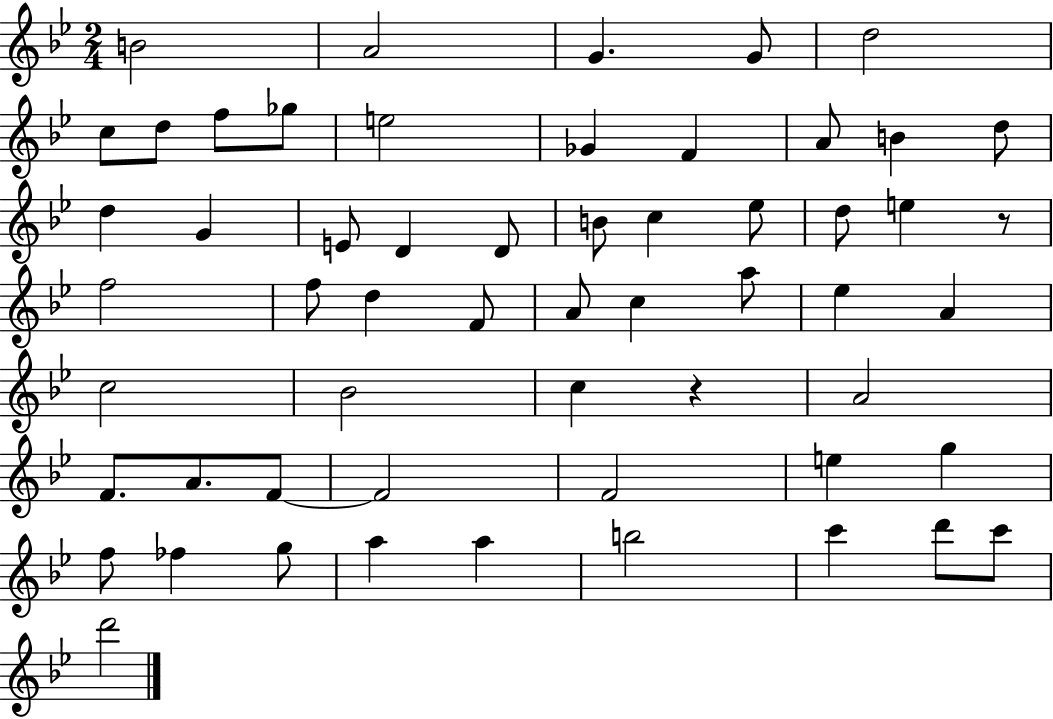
{
  \clef treble
  \numericTimeSignature
  \time 2/4
  \key bes \major
  b'2 | a'2 | g'4. g'8 | d''2 | \break c''8 d''8 f''8 ges''8 | e''2 | ges'4 f'4 | a'8 b'4 d''8 | \break d''4 g'4 | e'8 d'4 d'8 | b'8 c''4 ees''8 | d''8 e''4 r8 | \break f''2 | f''8 d''4 f'8 | a'8 c''4 a''8 | ees''4 a'4 | \break c''2 | bes'2 | c''4 r4 | a'2 | \break f'8. a'8. f'8~ | f'2 | f'2 | e''4 g''4 | \break f''8 fes''4 g''8 | a''4 a''4 | b''2 | c'''4 d'''8 c'''8 | \break d'''2 | \bar "|."
}